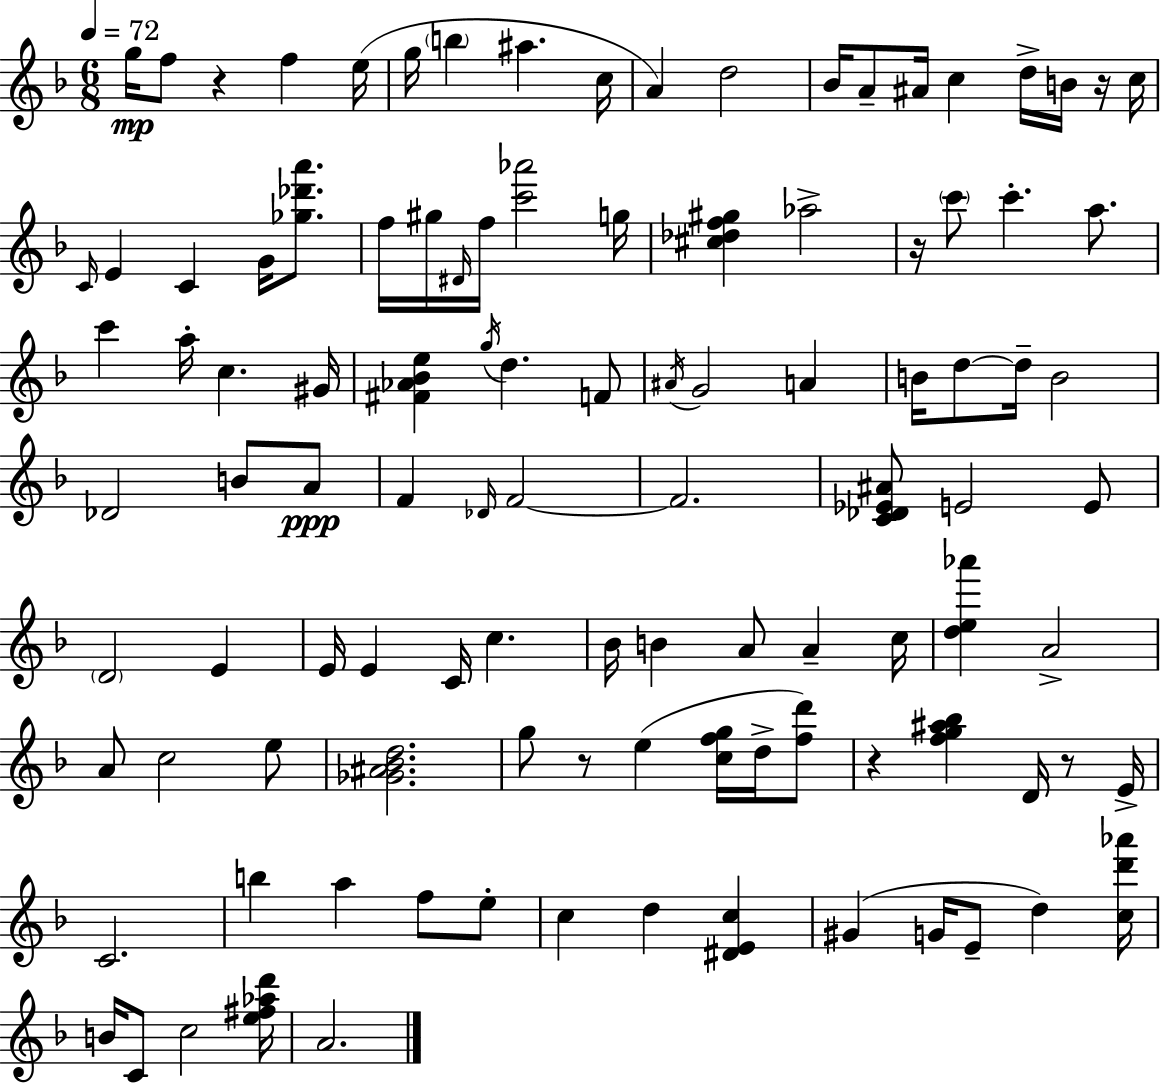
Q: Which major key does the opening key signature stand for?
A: F major